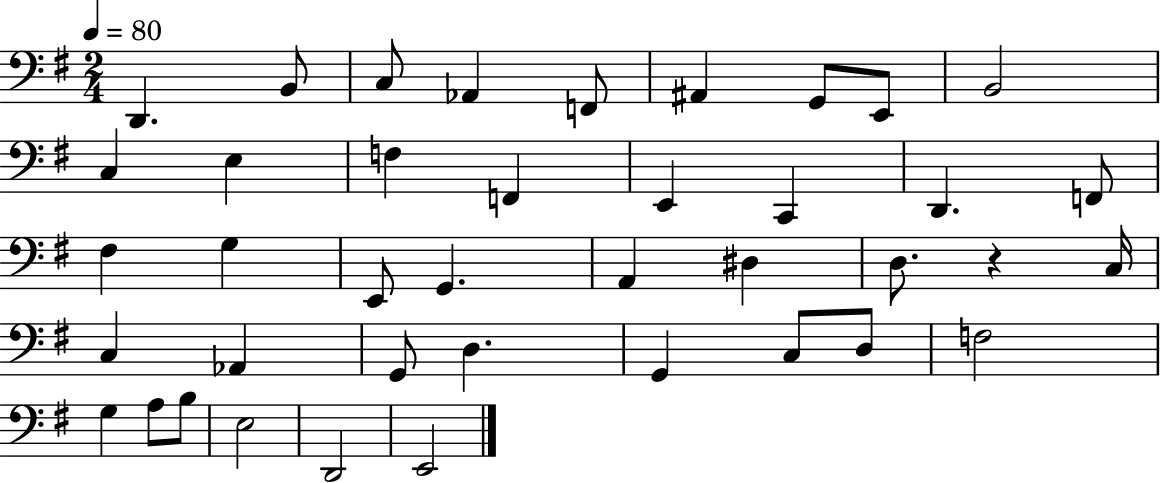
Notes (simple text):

D2/q. B2/e C3/e Ab2/q F2/e A#2/q G2/e E2/e B2/h C3/q E3/q F3/q F2/q E2/q C2/q D2/q. F2/e F#3/q G3/q E2/e G2/q. A2/q D#3/q D3/e. R/q C3/s C3/q Ab2/q G2/e D3/q. G2/q C3/e D3/e F3/h G3/q A3/e B3/e E3/h D2/h E2/h